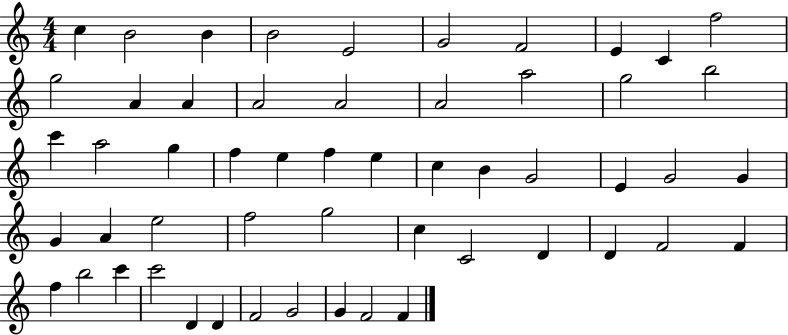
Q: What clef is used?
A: treble